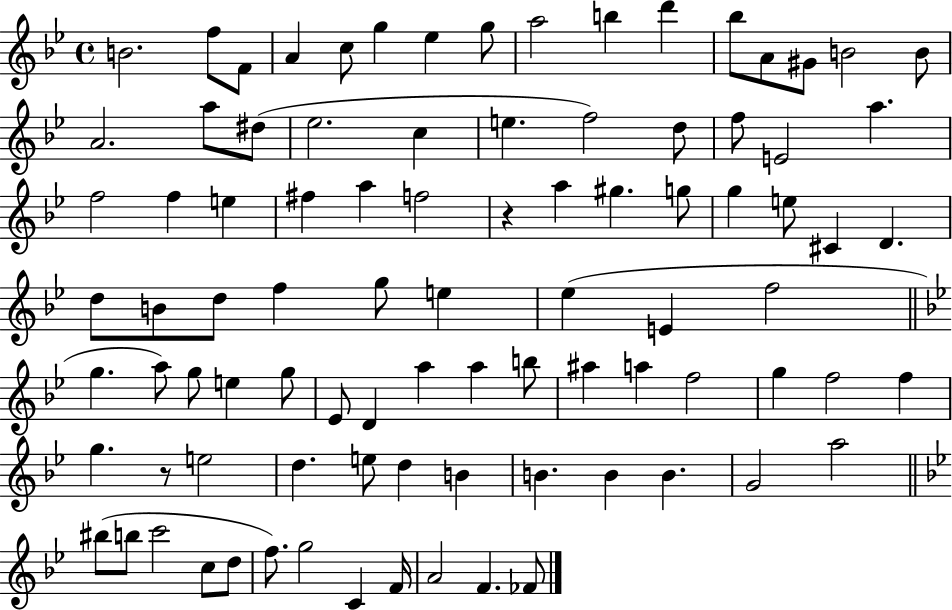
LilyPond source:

{
  \clef treble
  \time 4/4
  \defaultTimeSignature
  \key bes \major
  b'2. f''8 f'8 | a'4 c''8 g''4 ees''4 g''8 | a''2 b''4 d'''4 | bes''8 a'8 gis'8 b'2 b'8 | \break a'2. a''8 dis''8( | ees''2. c''4 | e''4. f''2) d''8 | f''8 e'2 a''4. | \break f''2 f''4 e''4 | fis''4 a''4 f''2 | r4 a''4 gis''4. g''8 | g''4 e''8 cis'4 d'4. | \break d''8 b'8 d''8 f''4 g''8 e''4 | ees''4( e'4 f''2 | \bar "||" \break \key bes \major g''4. a''8) g''8 e''4 g''8 | ees'8 d'4 a''4 a''4 b''8 | ais''4 a''4 f''2 | g''4 f''2 f''4 | \break g''4. r8 e''2 | d''4. e''8 d''4 b'4 | b'4. b'4 b'4. | g'2 a''2 | \break \bar "||" \break \key bes \major bis''8( b''8 c'''2 c''8 d''8 | f''8.) g''2 c'4 f'16 | a'2 f'4. fes'8 | \bar "|."
}